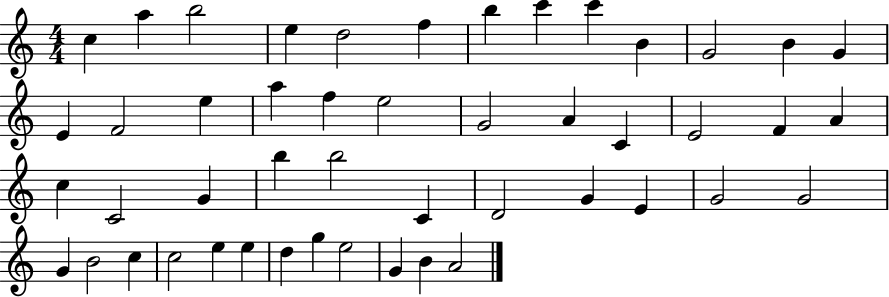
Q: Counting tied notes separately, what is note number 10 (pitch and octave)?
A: B4